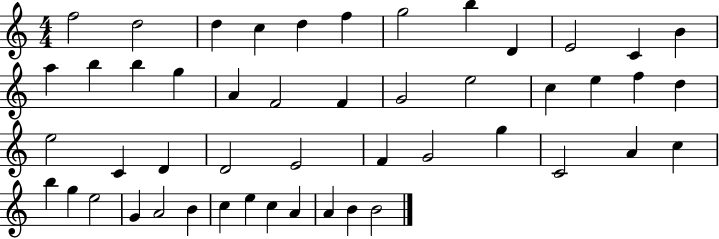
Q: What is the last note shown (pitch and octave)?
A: B4